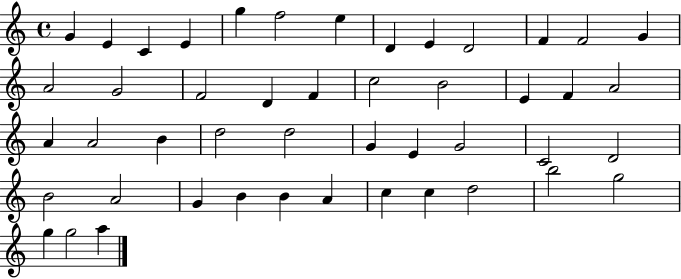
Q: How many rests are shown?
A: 0